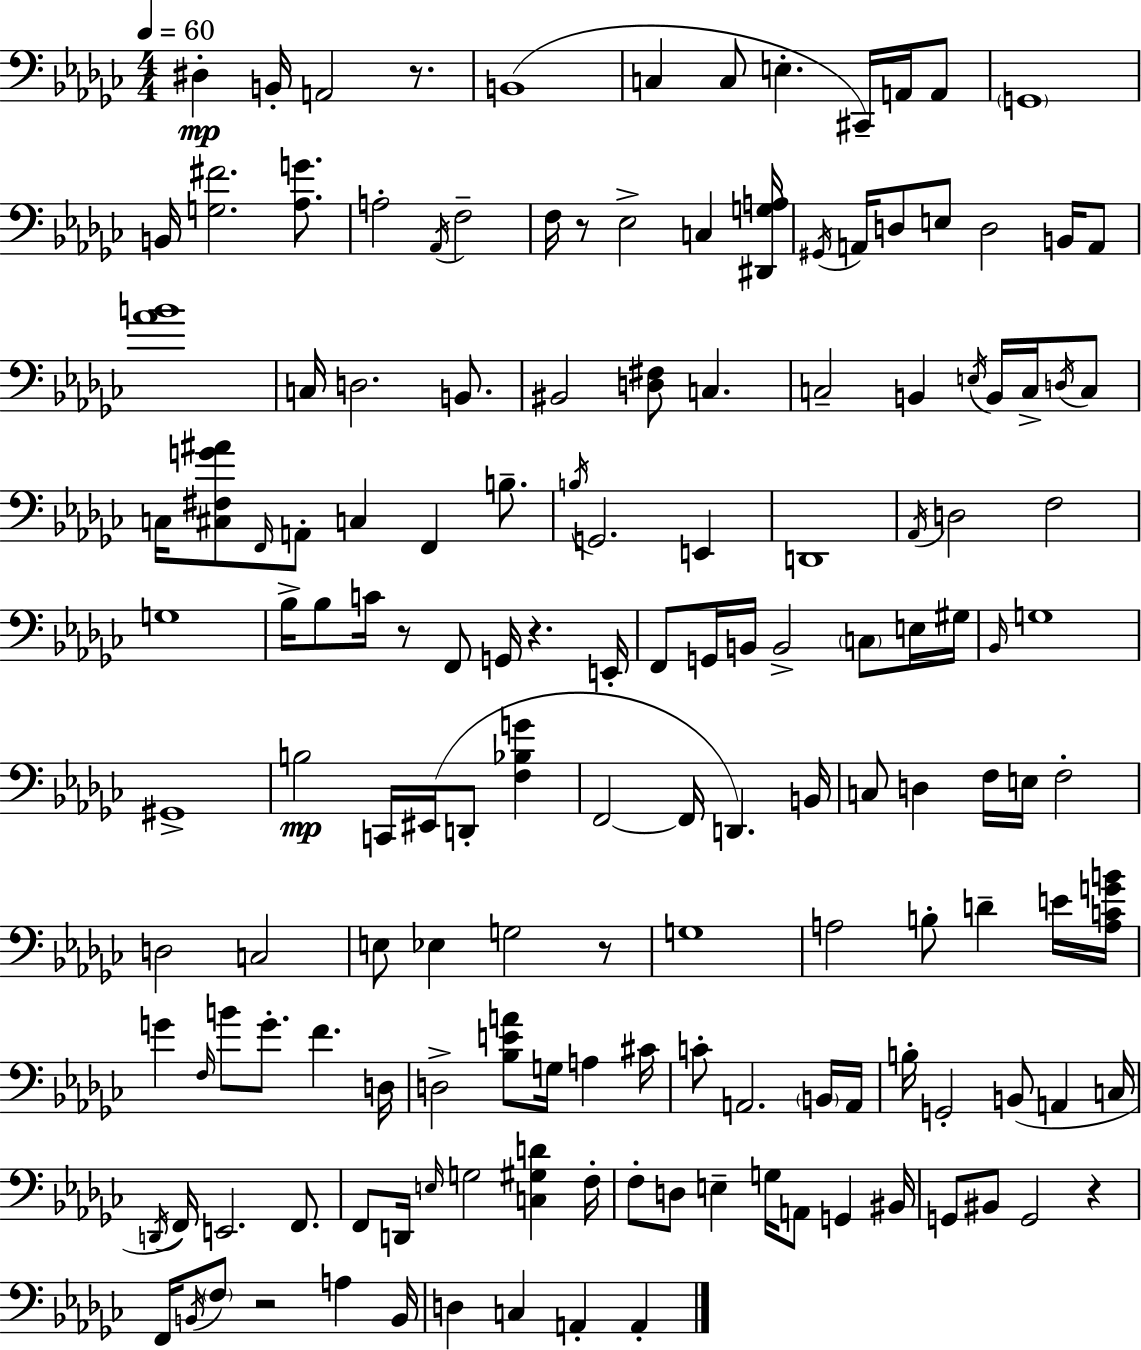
D#3/q B2/s A2/h R/e. B2/w C3/q C3/e E3/q. C#2/s A2/s A2/e G2/w B2/s [G3,F#4]/h. [Ab3,G4]/e. A3/h {Ab2/s} F3/h F3/s R/e Eb3/h C3/q [D#2,G3,A3]/s {G#2/s} A2/s D3/e E3/e D3/h B2/s A2/e [Ab4,B4]/w C3/s D3/h. B2/e. B#2/h [D3,F#3]/e C3/q. C3/h B2/q {E3/s} B2/s C3/s {D3/s} C3/e C3/s [C#3,F#3,G4,A#4]/e {F2/s} A2/e C3/q F2/q B3/e. {B3/s} G2/h. E2/q D2/w {Ab2/s} D3/h F3/h G3/w Bb3/s Bb3/e C4/s R/e F2/e G2/s R/q. E2/s F2/e G2/s B2/s B2/h C3/e E3/s G#3/s {Bb2/s} G3/w G#2/w B3/h C2/s E#2/s D2/e [F3,Bb3,G4]/q F2/h F2/s D2/q. B2/s C3/e D3/q F3/s E3/s F3/h D3/h C3/h E3/e Eb3/q G3/h R/e G3/w A3/h B3/e D4/q E4/s [A3,C4,G4,B4]/s G4/q {F3/s} B4/e G4/e. F4/q. D3/s D3/h [Bb3,E4,A4]/e G3/s A3/q C#4/s C4/e A2/h. B2/s A2/s B3/s G2/h B2/e A2/q C3/s {D2/s} F2/s E2/h. F2/e. F2/e D2/s {E3/s} G3/h [C3,G#3,D4]/q F3/s F3/e D3/e E3/q G3/s A2/e G2/q B#2/s G2/e B#2/e G2/h R/q F2/s {B2/s} F3/e R/h A3/q B2/s D3/q C3/q A2/q A2/q